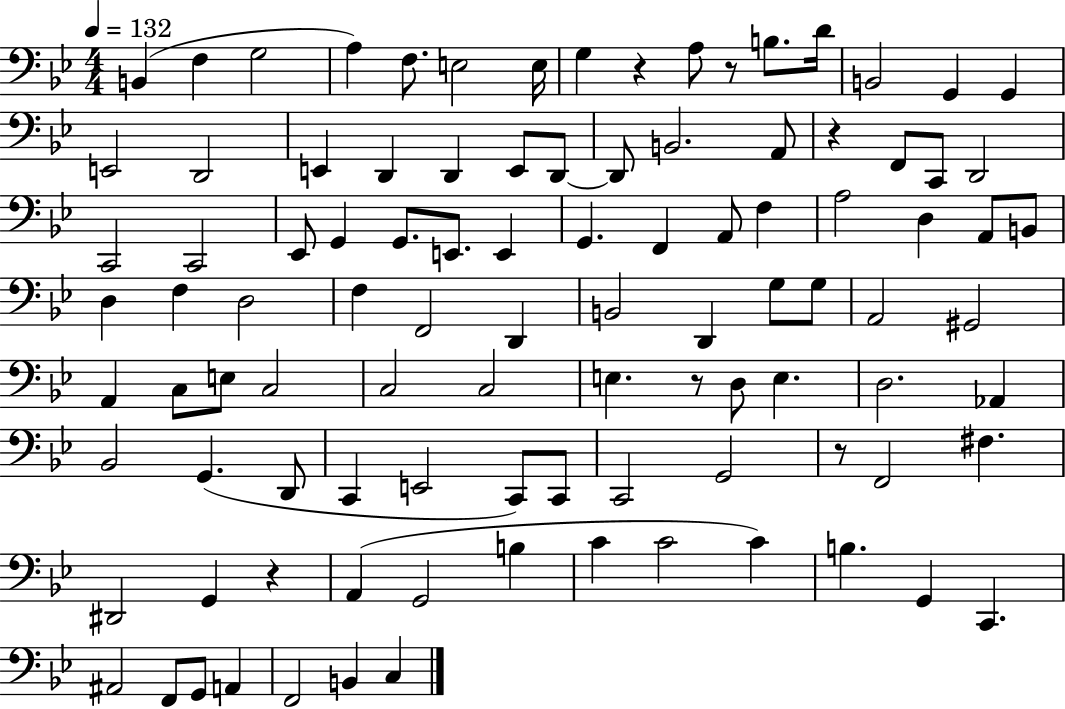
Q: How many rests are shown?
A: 6